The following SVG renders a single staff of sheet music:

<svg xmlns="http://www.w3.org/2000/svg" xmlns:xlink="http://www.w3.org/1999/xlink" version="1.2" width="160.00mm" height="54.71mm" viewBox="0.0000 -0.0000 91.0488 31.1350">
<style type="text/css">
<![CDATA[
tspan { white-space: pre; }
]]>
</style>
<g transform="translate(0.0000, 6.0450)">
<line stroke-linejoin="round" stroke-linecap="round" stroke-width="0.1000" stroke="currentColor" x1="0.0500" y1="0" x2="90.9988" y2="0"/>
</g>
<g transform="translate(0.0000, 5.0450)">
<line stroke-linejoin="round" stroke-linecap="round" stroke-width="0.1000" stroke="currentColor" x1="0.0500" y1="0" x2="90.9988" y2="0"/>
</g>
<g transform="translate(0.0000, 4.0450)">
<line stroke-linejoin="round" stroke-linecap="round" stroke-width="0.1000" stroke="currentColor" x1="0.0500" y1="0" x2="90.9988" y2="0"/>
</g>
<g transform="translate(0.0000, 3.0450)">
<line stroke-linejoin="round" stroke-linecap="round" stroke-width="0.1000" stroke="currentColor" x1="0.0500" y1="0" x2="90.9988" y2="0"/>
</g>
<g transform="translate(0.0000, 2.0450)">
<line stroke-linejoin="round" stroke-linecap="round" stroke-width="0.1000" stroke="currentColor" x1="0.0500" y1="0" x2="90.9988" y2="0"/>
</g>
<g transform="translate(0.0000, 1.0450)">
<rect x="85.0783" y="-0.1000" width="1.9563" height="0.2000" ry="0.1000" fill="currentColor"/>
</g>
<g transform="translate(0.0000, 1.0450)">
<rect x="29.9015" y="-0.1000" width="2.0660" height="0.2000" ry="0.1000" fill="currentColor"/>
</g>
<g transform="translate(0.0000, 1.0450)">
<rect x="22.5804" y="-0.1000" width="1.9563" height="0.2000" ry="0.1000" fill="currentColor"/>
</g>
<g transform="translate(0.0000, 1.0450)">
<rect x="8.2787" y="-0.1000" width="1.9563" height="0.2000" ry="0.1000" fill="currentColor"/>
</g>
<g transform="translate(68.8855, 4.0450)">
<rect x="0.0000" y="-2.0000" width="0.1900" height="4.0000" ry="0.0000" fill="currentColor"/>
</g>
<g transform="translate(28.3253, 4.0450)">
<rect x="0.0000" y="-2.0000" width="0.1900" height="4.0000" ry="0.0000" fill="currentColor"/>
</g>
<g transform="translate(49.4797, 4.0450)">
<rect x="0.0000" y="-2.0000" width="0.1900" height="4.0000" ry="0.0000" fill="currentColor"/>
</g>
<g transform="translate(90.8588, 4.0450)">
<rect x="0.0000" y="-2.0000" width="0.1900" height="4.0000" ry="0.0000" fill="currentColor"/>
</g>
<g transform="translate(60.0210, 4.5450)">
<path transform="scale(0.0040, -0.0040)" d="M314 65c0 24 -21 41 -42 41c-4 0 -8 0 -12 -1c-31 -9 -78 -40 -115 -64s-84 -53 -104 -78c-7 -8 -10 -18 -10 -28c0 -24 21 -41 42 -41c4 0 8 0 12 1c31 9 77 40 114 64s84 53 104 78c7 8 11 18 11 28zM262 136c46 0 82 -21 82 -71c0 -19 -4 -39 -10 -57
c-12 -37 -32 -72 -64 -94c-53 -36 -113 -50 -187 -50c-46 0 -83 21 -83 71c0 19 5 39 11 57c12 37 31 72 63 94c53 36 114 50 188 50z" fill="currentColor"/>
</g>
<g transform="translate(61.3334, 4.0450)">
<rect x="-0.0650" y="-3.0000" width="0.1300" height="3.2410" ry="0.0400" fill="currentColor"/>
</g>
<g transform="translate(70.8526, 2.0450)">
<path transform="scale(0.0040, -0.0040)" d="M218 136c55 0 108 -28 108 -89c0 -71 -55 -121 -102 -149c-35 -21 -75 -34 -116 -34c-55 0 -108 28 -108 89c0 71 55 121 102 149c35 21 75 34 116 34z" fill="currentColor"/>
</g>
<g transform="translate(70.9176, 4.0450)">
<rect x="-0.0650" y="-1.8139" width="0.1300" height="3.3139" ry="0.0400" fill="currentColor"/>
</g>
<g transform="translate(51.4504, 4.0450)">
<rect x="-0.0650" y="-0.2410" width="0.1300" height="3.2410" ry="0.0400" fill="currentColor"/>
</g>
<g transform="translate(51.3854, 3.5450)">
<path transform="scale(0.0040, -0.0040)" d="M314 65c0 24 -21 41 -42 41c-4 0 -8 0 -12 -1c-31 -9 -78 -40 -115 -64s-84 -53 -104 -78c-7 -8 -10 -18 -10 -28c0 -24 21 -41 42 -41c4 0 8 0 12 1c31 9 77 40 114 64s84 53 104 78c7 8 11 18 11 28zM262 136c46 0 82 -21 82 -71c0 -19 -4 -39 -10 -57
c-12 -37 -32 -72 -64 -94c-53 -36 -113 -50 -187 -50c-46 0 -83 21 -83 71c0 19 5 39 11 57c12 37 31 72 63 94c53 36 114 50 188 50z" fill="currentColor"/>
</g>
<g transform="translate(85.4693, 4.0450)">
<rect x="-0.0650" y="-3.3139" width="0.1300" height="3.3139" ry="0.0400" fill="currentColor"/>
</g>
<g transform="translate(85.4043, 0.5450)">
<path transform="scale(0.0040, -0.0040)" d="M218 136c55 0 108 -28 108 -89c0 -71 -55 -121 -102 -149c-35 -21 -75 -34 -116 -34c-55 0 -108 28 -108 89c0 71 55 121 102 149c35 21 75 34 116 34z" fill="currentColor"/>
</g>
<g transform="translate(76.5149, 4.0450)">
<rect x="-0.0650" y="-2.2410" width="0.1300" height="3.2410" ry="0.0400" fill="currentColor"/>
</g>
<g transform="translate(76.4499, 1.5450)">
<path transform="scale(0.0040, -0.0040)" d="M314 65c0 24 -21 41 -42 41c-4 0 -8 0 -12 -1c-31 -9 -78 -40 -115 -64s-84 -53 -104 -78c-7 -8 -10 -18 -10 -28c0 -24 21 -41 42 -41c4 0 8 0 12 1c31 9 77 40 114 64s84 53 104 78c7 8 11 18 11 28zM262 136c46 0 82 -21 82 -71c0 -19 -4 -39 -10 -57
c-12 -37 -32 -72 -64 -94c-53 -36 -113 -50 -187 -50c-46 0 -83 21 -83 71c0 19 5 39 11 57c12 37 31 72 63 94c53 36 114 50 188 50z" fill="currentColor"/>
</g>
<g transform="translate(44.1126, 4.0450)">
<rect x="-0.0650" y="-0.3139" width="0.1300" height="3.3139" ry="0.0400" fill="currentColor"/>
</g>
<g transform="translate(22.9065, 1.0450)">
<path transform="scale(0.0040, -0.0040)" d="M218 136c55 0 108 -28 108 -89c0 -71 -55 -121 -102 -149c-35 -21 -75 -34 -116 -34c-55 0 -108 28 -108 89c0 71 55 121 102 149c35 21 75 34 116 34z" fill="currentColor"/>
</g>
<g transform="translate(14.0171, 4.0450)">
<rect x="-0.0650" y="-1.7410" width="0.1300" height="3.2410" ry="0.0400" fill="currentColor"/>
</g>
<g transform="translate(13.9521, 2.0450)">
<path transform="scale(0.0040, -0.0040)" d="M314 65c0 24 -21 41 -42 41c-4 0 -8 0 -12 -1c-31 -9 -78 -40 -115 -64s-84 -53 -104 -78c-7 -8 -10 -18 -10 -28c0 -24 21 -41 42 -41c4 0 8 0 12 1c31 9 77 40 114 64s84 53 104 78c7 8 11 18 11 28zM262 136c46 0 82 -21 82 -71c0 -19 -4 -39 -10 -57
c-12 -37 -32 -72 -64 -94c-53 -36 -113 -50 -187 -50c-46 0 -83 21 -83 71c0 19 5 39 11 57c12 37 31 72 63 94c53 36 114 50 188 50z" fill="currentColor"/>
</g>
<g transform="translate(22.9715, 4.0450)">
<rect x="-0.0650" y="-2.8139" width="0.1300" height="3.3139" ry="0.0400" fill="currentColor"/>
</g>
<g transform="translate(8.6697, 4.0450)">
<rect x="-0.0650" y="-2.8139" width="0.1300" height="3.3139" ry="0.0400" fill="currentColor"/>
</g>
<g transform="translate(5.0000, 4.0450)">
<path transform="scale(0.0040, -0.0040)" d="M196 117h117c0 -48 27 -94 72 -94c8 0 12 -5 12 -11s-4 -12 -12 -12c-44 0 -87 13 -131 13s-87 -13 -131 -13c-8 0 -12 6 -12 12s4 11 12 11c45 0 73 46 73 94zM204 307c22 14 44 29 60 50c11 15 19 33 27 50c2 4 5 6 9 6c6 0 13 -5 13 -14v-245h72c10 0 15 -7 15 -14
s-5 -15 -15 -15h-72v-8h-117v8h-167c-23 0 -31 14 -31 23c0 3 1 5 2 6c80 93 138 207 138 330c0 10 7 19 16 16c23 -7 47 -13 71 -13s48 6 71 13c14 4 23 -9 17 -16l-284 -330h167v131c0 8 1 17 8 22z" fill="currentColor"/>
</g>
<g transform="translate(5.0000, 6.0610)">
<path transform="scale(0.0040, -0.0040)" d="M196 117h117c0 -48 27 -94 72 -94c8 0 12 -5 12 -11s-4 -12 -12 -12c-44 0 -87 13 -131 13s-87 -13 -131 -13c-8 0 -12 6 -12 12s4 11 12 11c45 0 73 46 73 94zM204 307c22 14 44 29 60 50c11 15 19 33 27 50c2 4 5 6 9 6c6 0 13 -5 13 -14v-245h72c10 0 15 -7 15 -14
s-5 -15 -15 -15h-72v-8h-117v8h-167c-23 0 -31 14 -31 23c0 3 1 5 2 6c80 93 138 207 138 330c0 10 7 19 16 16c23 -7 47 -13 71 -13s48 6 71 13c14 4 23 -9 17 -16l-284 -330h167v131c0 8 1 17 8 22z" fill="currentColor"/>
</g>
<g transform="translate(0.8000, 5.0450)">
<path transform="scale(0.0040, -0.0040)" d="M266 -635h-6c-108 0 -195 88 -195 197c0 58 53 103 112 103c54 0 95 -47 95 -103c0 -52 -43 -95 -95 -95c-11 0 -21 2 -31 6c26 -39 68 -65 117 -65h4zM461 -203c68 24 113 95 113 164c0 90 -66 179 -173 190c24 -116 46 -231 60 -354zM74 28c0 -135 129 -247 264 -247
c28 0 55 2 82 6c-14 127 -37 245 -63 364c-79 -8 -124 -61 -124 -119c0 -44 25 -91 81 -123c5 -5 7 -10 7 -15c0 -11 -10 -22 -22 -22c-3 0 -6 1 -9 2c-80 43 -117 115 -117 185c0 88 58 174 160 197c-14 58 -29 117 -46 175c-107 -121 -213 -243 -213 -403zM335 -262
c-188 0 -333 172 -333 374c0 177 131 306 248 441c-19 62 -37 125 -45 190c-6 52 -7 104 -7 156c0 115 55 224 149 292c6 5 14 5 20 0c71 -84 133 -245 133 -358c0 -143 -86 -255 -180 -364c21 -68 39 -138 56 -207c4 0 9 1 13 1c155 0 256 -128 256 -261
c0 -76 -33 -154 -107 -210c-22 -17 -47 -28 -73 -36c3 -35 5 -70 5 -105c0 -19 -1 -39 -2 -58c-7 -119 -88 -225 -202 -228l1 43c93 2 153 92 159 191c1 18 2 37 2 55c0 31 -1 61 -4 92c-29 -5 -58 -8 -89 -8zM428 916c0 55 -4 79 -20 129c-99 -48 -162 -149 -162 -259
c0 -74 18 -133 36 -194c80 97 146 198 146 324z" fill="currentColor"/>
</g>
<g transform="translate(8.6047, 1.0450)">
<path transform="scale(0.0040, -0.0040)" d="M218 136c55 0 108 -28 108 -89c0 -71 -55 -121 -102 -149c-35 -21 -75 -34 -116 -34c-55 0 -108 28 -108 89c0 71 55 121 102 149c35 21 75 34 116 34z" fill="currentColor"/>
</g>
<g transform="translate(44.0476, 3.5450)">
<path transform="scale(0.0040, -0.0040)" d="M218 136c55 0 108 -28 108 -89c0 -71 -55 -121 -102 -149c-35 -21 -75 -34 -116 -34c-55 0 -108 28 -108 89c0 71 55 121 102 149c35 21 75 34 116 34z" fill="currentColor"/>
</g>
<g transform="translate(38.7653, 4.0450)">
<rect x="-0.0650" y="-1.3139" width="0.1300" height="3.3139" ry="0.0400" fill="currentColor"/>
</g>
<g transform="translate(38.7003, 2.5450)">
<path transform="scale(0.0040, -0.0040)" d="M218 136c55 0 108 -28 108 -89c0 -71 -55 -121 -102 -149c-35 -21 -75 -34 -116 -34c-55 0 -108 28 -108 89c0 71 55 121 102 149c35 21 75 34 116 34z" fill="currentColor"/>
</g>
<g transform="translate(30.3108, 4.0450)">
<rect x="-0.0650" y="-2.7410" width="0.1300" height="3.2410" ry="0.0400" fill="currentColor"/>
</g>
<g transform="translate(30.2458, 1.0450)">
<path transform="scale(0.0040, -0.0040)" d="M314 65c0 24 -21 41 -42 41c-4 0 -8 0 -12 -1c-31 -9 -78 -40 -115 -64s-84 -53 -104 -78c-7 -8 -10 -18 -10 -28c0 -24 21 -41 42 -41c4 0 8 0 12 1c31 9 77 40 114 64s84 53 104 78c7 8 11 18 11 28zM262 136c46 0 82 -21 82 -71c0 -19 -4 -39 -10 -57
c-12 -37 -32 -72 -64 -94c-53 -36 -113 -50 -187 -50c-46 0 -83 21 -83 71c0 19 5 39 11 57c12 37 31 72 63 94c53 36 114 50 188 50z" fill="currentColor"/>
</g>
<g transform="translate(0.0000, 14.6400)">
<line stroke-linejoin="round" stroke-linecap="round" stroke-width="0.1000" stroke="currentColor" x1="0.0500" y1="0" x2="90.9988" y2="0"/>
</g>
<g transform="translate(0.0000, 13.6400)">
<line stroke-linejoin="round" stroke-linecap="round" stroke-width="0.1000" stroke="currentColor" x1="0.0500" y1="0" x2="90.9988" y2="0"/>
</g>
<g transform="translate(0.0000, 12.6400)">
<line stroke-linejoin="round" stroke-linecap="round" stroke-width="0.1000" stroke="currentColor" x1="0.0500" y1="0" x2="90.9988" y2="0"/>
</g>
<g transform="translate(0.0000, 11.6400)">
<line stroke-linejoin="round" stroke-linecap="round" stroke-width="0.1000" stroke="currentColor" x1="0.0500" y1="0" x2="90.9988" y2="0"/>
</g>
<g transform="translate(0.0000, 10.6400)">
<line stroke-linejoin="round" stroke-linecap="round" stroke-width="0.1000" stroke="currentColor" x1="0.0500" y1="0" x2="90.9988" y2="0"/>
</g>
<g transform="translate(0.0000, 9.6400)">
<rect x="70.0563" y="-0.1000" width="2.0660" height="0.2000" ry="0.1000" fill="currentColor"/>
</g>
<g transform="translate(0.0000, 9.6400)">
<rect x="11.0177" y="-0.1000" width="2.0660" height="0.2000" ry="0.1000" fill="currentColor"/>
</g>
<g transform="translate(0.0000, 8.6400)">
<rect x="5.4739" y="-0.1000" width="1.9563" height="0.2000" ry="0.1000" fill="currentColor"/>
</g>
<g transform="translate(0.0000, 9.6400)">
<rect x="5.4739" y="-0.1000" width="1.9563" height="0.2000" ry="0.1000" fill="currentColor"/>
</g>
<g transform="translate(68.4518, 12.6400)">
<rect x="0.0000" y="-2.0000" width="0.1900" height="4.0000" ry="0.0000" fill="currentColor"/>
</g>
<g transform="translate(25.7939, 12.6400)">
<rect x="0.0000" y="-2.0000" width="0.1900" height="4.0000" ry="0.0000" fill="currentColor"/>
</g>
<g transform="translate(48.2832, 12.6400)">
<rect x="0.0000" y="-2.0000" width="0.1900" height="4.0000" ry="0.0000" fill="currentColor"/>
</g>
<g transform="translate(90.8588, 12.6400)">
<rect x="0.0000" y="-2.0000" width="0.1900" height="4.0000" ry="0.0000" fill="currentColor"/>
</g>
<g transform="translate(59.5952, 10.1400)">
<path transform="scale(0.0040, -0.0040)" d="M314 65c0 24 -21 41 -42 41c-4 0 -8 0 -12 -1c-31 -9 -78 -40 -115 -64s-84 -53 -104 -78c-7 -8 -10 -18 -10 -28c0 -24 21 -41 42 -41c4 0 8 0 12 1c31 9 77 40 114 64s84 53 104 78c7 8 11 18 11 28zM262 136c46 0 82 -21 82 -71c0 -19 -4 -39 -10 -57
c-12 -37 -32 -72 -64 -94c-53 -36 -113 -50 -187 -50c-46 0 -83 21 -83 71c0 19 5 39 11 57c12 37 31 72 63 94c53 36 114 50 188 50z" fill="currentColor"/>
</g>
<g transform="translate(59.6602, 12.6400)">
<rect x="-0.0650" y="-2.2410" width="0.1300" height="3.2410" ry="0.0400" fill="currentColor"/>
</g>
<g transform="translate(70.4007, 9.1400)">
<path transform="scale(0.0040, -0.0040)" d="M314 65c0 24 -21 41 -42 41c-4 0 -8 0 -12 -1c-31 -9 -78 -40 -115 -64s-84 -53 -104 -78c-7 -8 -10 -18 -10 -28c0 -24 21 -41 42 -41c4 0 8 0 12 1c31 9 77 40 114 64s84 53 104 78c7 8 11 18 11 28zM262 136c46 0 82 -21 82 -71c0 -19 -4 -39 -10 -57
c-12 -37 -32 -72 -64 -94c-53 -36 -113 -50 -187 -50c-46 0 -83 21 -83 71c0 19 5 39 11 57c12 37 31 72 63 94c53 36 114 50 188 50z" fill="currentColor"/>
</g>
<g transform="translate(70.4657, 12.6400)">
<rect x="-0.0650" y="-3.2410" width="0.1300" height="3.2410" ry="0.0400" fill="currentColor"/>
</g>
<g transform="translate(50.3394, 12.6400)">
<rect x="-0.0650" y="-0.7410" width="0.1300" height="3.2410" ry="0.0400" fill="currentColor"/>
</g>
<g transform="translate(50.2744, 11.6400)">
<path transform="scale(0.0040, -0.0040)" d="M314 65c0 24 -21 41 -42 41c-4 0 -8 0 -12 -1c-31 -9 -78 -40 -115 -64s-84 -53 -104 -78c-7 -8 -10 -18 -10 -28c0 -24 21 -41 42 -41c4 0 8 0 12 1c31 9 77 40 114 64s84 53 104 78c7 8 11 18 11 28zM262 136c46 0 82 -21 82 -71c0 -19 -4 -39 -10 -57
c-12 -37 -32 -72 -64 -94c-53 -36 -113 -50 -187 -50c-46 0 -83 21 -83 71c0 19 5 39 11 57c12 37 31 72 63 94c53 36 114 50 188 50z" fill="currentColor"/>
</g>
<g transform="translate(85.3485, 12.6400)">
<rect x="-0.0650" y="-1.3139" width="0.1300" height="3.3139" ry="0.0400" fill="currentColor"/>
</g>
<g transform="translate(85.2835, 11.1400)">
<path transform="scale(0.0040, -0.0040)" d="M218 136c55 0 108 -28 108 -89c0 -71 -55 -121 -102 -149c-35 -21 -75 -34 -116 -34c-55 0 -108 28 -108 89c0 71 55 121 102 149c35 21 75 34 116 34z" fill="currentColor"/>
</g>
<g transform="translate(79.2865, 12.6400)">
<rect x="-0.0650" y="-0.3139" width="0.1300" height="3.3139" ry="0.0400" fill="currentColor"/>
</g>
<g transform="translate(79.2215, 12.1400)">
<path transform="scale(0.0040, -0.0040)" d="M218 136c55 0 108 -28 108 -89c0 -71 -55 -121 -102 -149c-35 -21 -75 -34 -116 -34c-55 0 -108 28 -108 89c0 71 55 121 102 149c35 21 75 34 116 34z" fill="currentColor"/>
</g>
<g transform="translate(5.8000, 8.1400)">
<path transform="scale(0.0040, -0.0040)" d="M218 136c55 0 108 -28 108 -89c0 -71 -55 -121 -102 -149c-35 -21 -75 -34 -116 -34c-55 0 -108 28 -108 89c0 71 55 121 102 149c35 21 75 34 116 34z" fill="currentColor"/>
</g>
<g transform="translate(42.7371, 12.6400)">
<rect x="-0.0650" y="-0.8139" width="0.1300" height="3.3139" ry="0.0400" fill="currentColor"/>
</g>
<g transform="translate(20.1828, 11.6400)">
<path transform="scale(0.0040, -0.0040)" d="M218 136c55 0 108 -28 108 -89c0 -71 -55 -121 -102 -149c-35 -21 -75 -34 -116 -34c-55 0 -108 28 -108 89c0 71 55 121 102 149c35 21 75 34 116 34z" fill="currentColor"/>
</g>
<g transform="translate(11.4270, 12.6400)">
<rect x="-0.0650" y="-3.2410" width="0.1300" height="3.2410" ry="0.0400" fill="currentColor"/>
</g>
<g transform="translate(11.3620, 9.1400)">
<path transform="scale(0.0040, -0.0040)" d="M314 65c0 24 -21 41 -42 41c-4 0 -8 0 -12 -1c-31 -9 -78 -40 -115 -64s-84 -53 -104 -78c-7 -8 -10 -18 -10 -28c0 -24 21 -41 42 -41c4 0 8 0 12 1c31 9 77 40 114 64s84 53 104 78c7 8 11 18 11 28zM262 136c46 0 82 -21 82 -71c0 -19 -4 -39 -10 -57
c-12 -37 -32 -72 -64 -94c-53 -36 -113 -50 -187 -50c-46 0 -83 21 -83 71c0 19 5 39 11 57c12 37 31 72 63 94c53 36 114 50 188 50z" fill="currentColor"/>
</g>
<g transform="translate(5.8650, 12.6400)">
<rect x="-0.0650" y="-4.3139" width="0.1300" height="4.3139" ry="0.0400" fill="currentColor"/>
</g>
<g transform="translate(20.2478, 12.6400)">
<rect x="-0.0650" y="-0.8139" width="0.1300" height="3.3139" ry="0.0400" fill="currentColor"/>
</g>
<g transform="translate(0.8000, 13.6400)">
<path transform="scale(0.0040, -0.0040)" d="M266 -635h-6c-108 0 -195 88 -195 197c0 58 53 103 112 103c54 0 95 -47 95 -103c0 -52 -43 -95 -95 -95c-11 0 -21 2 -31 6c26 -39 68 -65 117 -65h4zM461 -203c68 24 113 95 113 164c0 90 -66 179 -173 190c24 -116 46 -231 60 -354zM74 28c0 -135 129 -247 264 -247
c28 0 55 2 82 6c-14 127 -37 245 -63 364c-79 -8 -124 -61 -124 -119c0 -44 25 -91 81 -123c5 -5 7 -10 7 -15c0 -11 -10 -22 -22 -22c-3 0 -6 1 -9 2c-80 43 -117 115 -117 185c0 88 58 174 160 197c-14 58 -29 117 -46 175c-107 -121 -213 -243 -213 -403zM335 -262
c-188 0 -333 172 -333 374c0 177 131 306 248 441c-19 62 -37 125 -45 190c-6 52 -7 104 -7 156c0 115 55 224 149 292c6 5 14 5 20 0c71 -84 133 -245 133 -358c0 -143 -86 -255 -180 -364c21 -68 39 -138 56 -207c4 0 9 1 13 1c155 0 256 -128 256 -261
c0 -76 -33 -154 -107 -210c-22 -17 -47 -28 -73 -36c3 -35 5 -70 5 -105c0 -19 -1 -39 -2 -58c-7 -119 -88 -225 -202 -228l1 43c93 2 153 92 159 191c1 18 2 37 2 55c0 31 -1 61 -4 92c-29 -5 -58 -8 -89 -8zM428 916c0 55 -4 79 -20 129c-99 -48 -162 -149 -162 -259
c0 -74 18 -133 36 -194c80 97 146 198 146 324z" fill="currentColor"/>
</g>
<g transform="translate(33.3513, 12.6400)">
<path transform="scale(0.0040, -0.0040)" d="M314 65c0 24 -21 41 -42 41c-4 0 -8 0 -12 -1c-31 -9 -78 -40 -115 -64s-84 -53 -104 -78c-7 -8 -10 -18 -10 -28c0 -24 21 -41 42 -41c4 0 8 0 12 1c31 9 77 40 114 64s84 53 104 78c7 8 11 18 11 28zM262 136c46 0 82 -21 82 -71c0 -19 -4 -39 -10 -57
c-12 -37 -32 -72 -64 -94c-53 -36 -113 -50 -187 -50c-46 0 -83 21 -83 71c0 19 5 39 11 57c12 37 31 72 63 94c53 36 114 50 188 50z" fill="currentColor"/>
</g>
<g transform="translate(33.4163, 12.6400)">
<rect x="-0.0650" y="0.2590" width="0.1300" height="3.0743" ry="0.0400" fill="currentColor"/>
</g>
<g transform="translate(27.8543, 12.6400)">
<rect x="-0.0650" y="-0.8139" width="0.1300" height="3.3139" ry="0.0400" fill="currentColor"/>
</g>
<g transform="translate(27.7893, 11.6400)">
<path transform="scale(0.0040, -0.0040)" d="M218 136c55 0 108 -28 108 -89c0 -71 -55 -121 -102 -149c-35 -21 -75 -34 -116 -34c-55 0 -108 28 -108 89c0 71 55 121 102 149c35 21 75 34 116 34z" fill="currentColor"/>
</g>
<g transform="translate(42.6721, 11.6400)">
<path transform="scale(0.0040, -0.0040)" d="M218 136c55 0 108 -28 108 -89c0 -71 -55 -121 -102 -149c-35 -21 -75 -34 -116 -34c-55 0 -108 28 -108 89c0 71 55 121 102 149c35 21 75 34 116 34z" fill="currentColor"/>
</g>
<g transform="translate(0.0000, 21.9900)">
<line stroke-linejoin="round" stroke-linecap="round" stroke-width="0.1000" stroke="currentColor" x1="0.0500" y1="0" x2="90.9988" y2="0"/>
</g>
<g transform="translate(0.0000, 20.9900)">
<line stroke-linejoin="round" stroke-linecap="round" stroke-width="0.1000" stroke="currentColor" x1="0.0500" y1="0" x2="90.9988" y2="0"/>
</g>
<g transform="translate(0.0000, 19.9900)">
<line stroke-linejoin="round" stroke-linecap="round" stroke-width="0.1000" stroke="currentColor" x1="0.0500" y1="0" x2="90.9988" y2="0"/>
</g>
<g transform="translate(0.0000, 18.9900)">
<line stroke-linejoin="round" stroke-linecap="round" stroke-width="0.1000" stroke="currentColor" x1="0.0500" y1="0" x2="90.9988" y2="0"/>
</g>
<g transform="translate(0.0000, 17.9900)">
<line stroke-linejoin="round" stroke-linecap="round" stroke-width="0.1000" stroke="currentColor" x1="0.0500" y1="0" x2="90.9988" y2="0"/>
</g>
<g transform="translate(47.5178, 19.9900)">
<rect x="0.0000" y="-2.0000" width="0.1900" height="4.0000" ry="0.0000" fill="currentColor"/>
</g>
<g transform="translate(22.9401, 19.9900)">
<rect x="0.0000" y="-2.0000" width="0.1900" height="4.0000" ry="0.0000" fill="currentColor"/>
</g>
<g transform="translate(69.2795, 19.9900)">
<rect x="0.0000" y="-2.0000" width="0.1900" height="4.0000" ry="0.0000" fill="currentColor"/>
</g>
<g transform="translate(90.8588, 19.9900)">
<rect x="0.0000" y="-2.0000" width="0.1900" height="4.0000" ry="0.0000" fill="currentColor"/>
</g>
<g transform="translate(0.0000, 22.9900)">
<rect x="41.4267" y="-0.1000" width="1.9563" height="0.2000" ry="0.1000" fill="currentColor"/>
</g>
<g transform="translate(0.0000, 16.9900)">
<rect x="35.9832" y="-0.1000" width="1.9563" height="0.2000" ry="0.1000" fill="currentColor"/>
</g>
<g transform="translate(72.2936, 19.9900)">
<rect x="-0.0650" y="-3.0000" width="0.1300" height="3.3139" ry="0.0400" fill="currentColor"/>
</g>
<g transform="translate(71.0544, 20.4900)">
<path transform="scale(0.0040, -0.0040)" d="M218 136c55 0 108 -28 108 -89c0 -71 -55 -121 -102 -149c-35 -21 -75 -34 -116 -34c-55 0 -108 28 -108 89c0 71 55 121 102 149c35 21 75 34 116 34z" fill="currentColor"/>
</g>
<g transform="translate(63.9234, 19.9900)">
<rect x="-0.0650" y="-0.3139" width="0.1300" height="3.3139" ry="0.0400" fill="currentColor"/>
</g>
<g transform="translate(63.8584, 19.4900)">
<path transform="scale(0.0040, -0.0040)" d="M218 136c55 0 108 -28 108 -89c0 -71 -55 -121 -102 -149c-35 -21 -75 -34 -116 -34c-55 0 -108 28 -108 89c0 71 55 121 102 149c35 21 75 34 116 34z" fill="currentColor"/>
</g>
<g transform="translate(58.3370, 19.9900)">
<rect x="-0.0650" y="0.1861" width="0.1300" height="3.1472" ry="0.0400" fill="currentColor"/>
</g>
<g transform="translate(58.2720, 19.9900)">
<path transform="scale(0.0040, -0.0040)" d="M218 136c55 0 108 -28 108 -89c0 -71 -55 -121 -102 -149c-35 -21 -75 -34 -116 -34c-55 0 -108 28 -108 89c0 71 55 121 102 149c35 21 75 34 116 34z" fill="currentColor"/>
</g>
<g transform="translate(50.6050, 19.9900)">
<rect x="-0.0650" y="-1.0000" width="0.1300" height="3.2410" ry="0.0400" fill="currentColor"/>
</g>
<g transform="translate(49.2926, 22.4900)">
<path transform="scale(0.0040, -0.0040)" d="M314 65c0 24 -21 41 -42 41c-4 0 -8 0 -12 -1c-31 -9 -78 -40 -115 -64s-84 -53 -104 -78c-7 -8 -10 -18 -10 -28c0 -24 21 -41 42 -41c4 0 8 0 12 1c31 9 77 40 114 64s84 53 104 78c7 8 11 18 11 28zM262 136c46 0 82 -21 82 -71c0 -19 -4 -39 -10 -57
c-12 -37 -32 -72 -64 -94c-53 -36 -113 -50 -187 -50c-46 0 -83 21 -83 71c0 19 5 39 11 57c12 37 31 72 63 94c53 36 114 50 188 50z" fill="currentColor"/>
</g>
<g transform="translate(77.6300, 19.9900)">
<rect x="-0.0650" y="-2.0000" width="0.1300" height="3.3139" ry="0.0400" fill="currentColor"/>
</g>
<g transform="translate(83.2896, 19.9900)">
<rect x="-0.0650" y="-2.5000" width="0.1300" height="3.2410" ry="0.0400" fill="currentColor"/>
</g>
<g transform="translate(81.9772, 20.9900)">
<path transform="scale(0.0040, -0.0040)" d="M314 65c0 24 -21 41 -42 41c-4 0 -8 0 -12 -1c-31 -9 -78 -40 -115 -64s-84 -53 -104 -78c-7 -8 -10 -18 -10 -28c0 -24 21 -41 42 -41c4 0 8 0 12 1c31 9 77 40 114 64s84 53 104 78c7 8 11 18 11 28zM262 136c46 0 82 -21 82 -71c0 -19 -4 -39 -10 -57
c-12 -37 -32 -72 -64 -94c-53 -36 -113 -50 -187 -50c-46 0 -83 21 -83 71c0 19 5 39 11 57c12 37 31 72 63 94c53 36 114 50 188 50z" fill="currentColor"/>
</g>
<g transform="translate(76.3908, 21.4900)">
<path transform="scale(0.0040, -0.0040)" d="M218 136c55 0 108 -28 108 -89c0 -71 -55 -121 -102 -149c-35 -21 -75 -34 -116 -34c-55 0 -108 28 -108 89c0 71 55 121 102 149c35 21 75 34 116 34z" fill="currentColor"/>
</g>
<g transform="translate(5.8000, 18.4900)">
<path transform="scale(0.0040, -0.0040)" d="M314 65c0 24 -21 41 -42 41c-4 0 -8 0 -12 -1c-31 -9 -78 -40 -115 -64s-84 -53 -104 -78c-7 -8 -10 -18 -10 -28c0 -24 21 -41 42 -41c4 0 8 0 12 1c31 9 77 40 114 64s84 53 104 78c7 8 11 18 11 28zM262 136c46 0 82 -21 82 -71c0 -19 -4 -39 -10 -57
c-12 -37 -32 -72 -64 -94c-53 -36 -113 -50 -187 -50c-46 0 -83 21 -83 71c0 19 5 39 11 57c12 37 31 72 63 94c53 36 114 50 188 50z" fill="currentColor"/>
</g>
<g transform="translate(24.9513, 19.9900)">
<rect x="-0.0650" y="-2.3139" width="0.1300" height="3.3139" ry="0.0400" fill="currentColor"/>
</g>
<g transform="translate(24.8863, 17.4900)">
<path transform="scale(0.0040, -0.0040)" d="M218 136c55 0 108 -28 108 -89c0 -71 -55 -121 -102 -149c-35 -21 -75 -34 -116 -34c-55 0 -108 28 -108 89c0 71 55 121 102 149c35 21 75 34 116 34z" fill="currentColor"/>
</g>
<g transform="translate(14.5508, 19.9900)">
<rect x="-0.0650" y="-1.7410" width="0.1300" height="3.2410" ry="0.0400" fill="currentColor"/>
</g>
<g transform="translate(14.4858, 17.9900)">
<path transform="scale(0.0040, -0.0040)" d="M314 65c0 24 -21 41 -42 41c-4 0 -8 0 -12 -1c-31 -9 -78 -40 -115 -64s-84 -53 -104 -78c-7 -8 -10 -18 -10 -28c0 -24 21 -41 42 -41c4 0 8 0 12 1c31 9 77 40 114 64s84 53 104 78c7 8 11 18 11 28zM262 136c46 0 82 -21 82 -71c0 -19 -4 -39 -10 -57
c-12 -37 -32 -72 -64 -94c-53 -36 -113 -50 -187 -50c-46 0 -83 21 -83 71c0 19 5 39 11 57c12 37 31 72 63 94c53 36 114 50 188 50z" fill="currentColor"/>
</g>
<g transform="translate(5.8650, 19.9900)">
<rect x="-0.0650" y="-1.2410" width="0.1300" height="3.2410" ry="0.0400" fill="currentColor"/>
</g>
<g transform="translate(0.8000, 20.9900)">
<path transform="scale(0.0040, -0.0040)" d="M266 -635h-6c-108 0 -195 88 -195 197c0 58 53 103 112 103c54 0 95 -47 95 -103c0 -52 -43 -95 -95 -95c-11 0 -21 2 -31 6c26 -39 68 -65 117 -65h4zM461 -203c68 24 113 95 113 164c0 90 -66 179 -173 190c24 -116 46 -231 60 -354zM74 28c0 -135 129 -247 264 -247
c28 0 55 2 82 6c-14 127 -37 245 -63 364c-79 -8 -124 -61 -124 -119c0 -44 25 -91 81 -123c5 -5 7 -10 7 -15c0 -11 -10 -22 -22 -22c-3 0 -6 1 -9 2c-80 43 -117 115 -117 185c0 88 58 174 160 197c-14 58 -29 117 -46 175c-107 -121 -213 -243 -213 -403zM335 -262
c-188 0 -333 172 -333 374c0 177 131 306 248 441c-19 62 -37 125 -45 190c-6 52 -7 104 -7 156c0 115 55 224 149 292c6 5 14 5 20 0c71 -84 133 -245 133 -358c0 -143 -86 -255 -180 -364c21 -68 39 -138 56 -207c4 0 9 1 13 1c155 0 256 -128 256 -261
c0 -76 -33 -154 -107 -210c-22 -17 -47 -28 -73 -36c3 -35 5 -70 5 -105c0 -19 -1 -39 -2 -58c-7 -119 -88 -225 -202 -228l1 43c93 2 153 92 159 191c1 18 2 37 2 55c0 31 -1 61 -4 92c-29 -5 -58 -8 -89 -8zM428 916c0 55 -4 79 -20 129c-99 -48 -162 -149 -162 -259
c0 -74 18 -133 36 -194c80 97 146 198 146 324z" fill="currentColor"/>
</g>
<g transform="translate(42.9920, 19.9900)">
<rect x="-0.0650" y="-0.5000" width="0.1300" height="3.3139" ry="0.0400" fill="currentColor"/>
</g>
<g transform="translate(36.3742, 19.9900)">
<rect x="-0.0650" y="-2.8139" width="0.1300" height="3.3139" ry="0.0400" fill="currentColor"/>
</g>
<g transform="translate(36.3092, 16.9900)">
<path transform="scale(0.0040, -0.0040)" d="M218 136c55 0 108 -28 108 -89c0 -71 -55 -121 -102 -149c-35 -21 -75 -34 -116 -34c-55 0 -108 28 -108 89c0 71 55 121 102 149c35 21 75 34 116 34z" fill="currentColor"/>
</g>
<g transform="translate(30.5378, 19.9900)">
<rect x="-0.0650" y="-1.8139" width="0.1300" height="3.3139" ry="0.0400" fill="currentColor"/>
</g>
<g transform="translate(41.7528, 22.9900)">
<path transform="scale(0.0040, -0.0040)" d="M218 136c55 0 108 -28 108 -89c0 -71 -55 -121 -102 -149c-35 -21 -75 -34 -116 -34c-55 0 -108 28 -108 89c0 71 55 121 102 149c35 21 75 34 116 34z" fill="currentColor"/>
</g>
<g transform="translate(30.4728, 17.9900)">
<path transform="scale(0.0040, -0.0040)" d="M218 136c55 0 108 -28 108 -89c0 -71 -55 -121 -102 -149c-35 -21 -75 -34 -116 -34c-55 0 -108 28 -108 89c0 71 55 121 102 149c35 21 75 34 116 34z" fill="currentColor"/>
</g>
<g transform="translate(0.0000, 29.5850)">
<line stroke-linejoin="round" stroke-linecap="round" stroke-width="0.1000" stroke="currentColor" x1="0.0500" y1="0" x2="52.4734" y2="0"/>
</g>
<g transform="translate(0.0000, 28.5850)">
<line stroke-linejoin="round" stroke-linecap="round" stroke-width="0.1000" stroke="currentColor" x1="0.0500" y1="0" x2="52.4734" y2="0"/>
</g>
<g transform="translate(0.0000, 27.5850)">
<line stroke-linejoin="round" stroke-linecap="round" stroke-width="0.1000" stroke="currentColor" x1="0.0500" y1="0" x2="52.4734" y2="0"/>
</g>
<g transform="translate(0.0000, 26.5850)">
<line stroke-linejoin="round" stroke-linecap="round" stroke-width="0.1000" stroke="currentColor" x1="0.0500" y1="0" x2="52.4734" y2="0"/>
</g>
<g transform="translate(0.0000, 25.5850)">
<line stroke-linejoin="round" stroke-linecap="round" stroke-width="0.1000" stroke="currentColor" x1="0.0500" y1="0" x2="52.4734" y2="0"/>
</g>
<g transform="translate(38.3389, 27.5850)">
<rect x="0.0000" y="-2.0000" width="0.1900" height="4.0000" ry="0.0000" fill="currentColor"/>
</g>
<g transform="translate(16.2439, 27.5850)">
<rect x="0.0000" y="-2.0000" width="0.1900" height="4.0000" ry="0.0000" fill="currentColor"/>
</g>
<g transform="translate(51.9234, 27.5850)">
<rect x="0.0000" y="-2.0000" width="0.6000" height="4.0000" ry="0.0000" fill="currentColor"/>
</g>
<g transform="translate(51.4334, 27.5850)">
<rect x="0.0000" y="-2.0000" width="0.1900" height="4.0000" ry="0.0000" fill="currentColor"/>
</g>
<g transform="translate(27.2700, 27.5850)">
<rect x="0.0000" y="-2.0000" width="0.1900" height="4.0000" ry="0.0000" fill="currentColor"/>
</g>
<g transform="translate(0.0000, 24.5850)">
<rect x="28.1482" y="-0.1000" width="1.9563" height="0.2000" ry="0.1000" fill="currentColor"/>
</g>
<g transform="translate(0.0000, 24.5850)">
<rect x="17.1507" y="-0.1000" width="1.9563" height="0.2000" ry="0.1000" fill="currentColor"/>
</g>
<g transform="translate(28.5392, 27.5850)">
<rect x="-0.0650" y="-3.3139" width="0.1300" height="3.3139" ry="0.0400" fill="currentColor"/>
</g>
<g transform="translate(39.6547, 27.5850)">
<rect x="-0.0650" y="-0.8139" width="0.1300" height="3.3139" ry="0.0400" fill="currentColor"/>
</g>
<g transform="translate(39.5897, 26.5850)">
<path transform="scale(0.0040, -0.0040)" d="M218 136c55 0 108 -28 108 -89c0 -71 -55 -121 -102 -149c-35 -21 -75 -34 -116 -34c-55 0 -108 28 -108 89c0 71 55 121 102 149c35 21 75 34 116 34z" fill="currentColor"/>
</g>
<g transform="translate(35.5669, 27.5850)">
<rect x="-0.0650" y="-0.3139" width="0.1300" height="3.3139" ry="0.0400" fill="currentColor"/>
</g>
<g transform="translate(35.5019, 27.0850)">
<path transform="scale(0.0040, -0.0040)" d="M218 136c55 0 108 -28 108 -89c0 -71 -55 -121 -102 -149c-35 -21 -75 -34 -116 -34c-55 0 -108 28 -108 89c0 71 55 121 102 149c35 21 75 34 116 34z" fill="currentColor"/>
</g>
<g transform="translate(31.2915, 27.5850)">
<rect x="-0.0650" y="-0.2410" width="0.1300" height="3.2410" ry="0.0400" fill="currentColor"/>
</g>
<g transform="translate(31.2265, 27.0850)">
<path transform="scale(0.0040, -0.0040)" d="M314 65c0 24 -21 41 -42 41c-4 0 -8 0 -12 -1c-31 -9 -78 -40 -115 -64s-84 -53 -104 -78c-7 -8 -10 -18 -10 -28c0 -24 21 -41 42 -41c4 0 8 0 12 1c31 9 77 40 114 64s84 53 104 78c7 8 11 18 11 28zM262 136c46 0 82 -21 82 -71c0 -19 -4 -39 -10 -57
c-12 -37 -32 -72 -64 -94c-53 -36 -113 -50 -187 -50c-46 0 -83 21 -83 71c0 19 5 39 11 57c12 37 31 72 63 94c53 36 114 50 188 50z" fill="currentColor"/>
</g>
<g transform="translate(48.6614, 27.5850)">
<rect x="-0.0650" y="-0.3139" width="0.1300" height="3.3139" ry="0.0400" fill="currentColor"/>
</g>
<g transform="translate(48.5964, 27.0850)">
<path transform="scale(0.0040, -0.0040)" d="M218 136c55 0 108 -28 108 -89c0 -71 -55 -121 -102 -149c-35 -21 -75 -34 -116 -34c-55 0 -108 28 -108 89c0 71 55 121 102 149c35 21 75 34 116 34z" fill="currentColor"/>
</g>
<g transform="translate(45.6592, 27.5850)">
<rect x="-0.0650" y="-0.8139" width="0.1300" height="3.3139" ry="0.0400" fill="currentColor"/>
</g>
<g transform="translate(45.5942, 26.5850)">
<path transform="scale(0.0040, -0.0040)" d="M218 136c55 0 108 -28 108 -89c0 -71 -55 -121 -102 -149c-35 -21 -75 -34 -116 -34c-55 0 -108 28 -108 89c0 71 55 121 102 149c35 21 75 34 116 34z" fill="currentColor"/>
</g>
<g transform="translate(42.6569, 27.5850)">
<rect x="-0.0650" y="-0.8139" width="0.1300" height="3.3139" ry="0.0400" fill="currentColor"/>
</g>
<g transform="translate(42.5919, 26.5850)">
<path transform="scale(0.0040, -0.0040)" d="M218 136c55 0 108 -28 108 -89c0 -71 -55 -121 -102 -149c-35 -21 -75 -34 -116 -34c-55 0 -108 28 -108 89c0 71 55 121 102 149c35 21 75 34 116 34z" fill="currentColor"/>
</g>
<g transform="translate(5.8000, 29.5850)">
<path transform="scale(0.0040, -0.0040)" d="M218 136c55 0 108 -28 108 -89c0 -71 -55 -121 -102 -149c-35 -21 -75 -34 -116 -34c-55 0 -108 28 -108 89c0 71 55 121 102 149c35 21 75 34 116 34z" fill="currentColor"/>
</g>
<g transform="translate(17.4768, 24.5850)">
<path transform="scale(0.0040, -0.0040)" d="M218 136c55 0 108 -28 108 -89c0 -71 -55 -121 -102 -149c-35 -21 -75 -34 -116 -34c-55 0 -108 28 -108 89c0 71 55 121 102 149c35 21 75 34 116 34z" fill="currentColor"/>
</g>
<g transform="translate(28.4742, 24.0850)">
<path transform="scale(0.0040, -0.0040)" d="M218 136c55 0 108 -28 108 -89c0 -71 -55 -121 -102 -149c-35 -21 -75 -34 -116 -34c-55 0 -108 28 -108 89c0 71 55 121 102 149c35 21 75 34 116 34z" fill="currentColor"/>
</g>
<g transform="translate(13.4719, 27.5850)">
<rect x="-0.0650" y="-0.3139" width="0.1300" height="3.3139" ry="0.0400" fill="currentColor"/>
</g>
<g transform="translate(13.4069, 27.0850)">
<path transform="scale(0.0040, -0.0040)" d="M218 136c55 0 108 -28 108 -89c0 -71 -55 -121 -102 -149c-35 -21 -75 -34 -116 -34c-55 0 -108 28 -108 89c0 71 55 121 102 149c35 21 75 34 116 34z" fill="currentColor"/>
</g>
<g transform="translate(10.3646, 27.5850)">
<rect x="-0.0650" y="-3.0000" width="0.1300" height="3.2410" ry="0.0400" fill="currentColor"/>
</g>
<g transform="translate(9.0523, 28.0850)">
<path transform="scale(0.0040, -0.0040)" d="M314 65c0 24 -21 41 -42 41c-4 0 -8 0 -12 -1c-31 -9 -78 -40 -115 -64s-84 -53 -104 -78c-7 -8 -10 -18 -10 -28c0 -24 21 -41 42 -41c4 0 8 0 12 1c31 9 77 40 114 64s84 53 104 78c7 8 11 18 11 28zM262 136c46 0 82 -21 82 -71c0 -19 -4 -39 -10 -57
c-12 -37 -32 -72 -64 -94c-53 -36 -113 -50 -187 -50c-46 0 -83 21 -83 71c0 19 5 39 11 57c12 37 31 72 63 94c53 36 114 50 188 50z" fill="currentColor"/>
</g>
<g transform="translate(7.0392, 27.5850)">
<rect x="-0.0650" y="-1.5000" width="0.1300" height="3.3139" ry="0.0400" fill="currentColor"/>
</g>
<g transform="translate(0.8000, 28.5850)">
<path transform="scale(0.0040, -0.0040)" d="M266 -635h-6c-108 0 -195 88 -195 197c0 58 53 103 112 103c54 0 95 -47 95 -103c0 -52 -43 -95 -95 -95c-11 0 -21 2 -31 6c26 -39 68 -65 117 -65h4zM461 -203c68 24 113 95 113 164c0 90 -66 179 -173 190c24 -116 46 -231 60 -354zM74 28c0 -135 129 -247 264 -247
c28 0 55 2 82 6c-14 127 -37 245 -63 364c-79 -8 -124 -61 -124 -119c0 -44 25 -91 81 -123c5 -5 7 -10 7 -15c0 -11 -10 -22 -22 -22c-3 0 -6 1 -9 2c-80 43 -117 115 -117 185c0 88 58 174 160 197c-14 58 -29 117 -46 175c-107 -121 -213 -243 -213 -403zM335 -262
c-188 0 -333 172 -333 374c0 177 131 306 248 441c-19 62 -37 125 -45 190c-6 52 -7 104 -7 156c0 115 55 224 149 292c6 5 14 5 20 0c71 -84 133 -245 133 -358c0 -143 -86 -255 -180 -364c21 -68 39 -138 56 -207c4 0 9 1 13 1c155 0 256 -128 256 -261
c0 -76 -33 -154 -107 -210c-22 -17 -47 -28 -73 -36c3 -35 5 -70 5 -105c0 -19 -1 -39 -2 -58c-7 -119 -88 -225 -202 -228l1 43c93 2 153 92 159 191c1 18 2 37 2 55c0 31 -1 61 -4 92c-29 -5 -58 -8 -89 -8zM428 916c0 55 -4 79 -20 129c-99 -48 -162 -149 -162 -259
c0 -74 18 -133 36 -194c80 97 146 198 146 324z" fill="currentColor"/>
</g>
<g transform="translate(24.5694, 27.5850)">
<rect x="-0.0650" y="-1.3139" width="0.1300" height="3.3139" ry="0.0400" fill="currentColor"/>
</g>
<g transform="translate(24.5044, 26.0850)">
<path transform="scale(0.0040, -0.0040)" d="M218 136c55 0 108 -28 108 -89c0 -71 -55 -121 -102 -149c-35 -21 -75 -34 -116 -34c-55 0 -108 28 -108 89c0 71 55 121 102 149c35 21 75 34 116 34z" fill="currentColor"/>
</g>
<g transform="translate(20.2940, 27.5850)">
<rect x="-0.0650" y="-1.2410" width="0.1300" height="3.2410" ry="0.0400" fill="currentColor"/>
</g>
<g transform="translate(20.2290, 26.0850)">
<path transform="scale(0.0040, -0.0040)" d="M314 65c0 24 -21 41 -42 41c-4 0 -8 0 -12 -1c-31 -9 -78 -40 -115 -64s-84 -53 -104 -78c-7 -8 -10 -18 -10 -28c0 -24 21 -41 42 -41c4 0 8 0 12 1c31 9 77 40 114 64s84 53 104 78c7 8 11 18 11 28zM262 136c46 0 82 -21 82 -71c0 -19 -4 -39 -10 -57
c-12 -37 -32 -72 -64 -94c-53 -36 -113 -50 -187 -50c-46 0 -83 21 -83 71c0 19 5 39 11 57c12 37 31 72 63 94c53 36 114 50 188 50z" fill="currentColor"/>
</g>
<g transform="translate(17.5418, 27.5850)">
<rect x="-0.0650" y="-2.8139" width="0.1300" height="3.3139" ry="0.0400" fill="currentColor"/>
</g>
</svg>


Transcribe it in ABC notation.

X:1
T:
M:4/4
L:1/8
K:C
a2 f4 a2 | a4 e2 c2 | c4 A4 | f2 g4 b2 |
d'2 b4 d2 | d2 B4 d2 | d4 g4 | b4 c2 e2 |
e4 f4 | g2 f2 a2 C2 | D4 B2 c2 | A2 F2 G4 |
E2 A4 c2 | a2 e4 e2 | b2 c4 c2 | d2 d2 d2 c2 |]